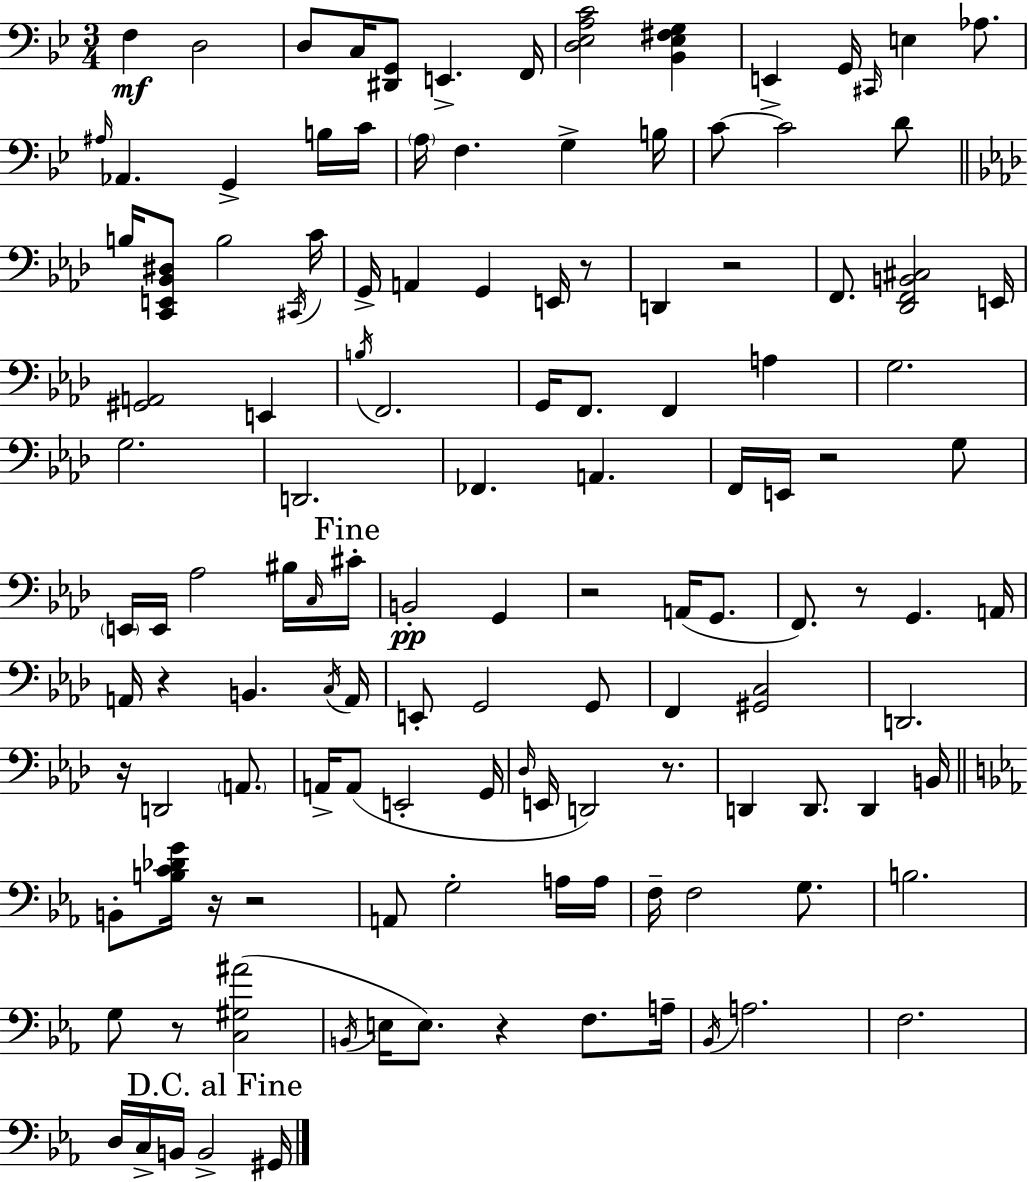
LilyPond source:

{
  \clef bass
  \numericTimeSignature
  \time 3/4
  \key g \minor
  f4\mf d2 | d8 c16 <dis, g,>8 e,4.-> f,16 | <d ees a c'>2 <bes, ees fis g>4 | e,4-> g,16 \grace { cis,16 } e4 aes8. | \break \grace { ais16 } aes,4. g,4-> b16 c'16 | \parenthesize a16 f4. g4-> b16 | c'8~ c'2 d'8 | \bar "||" \break \key aes \major b16 <c, e, bes, dis>8 b2 \acciaccatura { cis,16 } c'16 | g,16-> a,4 g,4 e,16 r8 | d,4 r2 | f,8. <des, f, b, cis>2 e,16 | \break <gis, a,>2 e,4 | \acciaccatura { b16 } f,2. | g,16 f,8. f,4 a4 | g2. | \break g2. | d,2. | fes,4. a,4. | f,16 e,16 r2 g8 | \break \parenthesize e,16 e,16 aes2 bis16 \grace { c16 } cis'16-. | \once \override Score.RehearsalMark.break-visibility = #begin-of-line-invisible \once \override Score.RehearsalMark.self-alignment-X = #RIGHT \mark "Fine" b,2-.\pp g,4 | r2 a,16( g,8. | f,8.) r8 g,4. a,16 | \break a,16 r4 b,4. \acciaccatura { c16 } a,16 | e,8-. g,2 g,8 | f,4 <gis, c>2 | d,2. | \break r16 d,2 \parenthesize a,8. | a,16-> a,8( e,2-. g,16 | \grace { des16 } e,16 d,2) r8. | d,4 d,8. d,4 b,16 | \break \bar "||" \break \key ees \major b,8-. <b c' des' g'>16 r16 r2 | a,8 g2-. a16 a16 | f16-- f2 g8. | b2. | \break g8 r8 <c gis ais'>2( | \acciaccatura { b,16 } e16 e8.) r4 f8. a16-- | \acciaccatura { bes,16 } a2. | f2. | \break d16 c16-> b,16 b,2-> gis,16 | \once \override Score.RehearsalMark.break-visibility = #begin-of-line-invisible \once \override Score.RehearsalMark.self-alignment-X = #RIGHT \mark "D.C. al Fine" \bar "|."
}